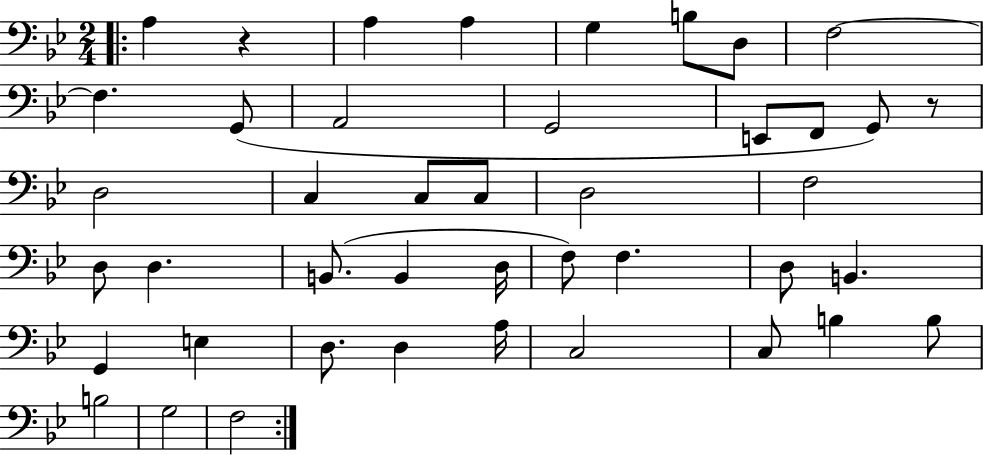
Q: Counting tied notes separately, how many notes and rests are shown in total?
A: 43